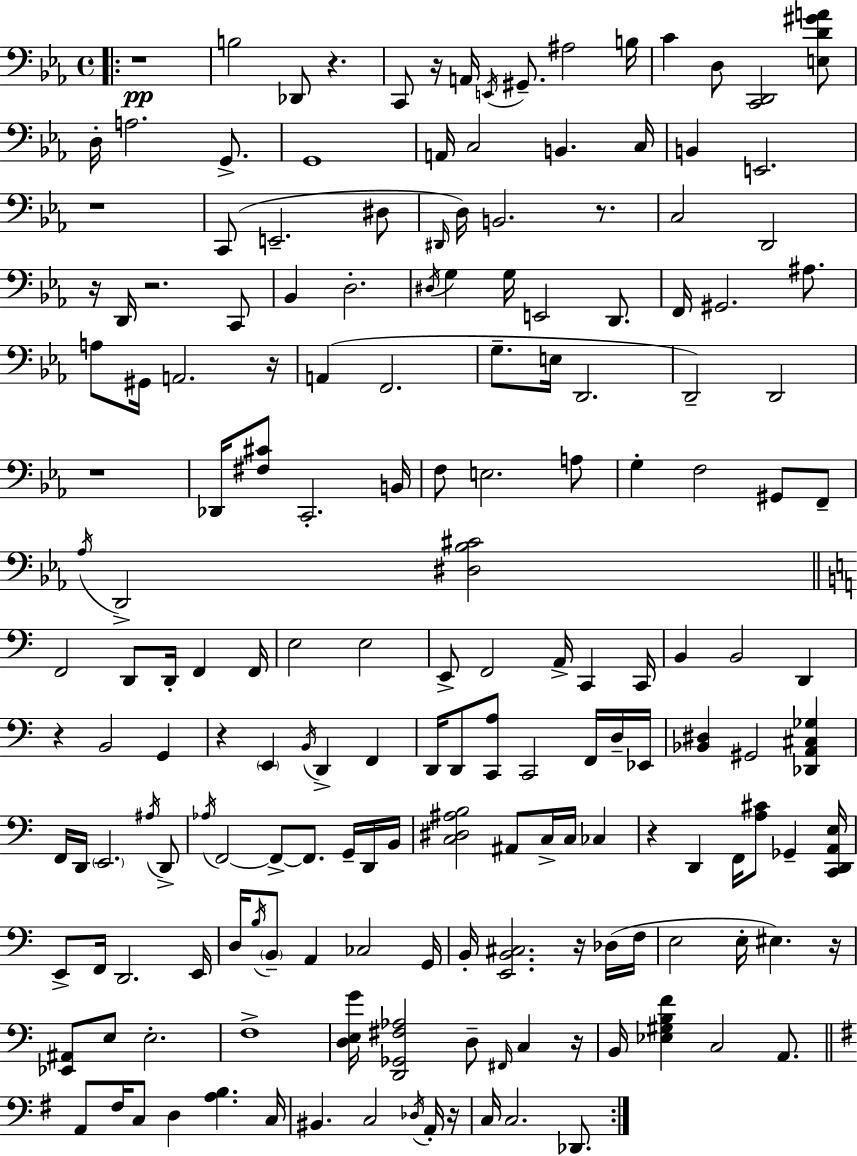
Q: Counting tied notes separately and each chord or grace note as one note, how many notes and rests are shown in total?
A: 178